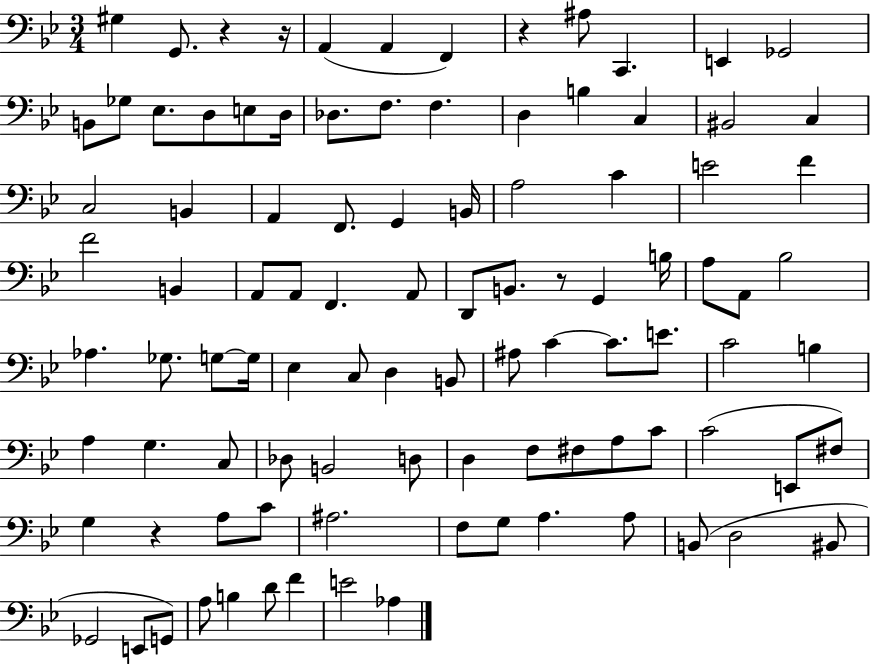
X:1
T:
M:3/4
L:1/8
K:Bb clef=bass
^G,2 =G,,3/2 z2 z/2 | (A,,2 A,,2 F,,2) | z2 ^A, C,,3 | =E,,2 _G,,4 |
=B,, _G, E,3/2 D, =E, D,/2 | _D,3/2 F,3/2 F,3 | D,2 =B,2 C,2 | ^B,,4 C,2 |
C,4 =B,,2 | A,,2 F,,3/2 G,,2 =B,,/2 | A,4 C2 | =E4 F2 |
F4 =B,,2 | A,, A,, F,,3 A,, | D,, =B,,3/2 z G,,2 =B,/2 | A, A,, B,4 |
_A,3 _G,3/2 =G,- =G,/2 | E,2 C, D,2 =B,, | ^A, C2- C3/2 =E3/2 | C4 =B,2 |
A,2 G,3 C, | _D, =B,,4 =D, | D,2 F, ^F, A, C | (C4 =E,, ^F,) |
G,2 z2 A, C | ^A,6 | F, G, A,3 A, | (=B,, D,4 ^B,, |
_G,,4 =E,, =G,,) | A, =B,2 D F2 | =E4 _A,2 |]